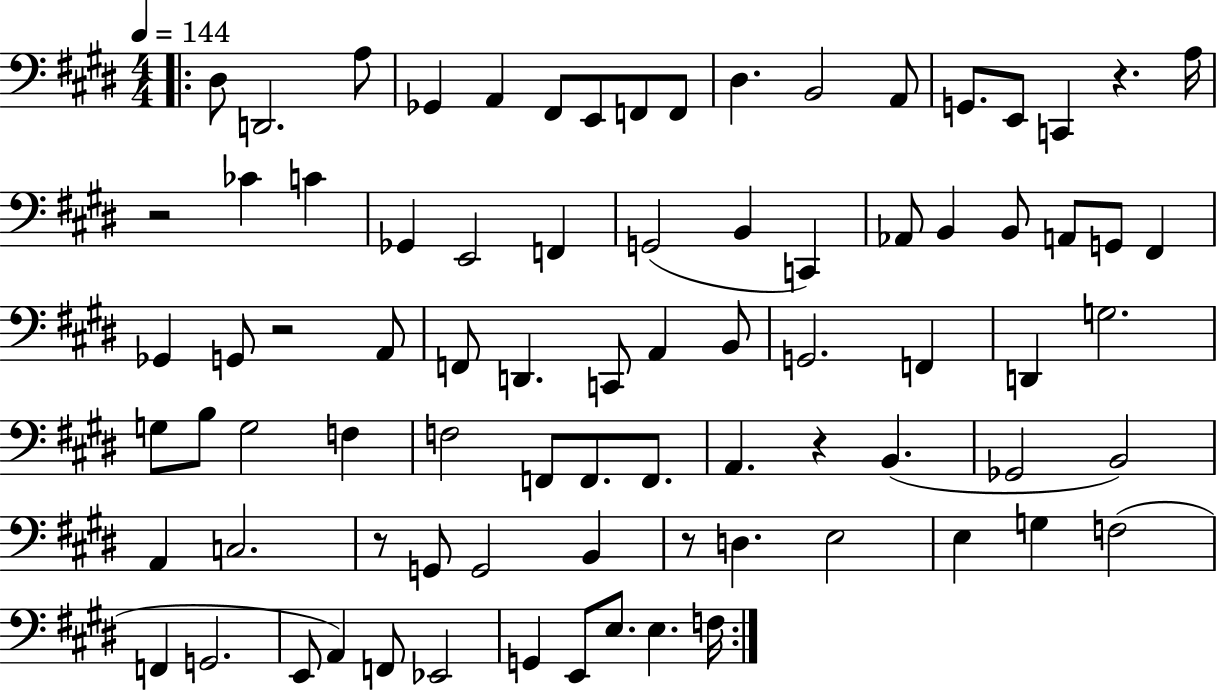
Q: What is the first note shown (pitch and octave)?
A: D#3